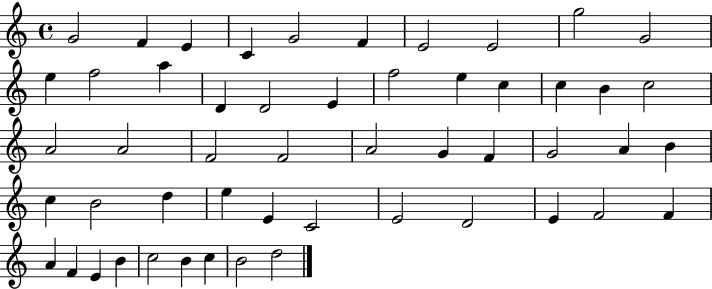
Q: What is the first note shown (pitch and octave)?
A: G4